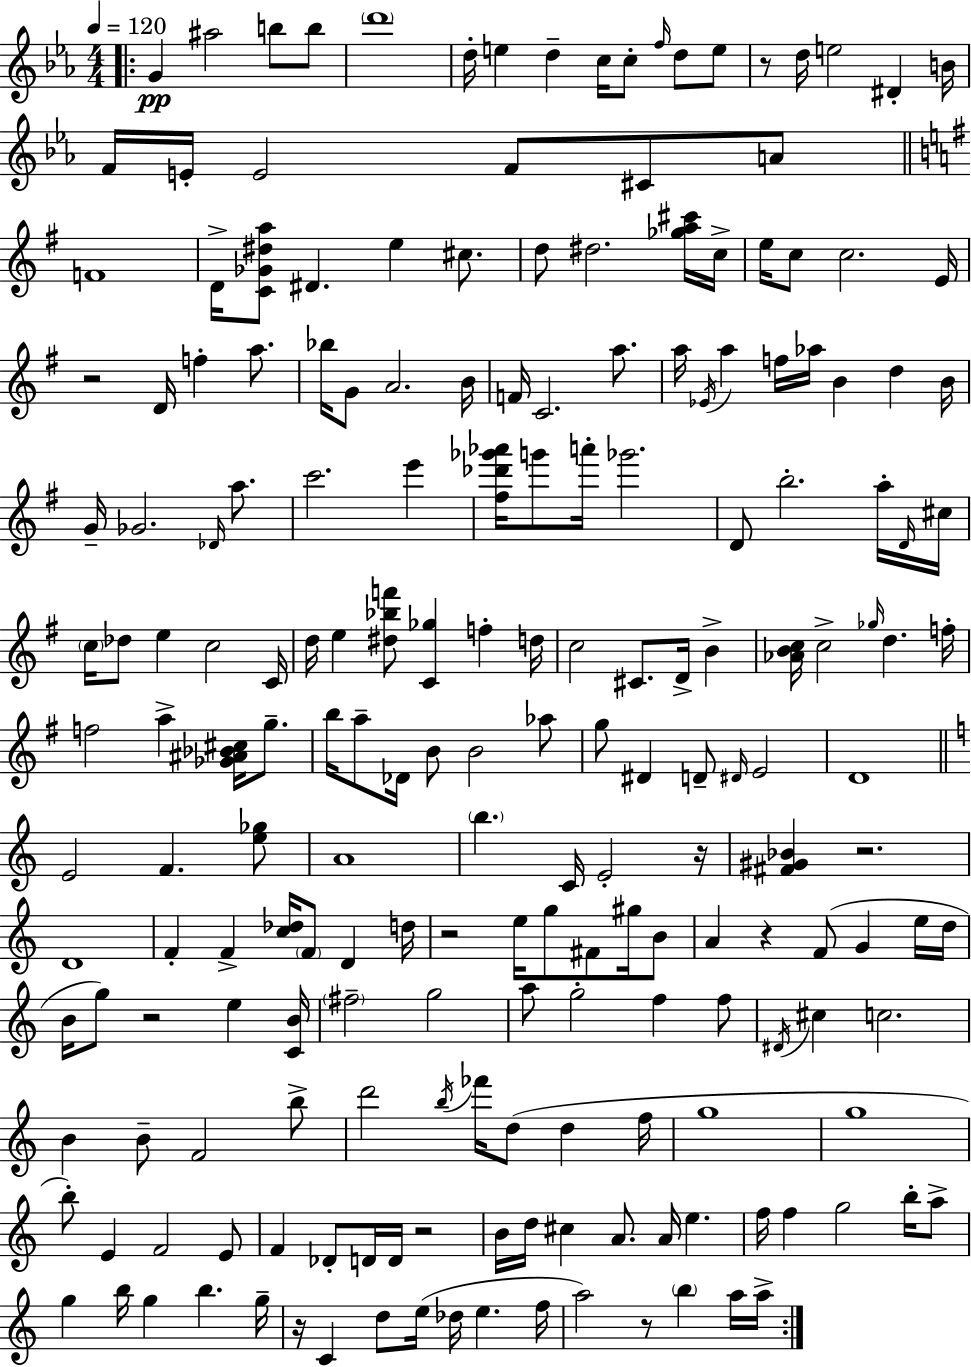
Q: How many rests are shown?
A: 10